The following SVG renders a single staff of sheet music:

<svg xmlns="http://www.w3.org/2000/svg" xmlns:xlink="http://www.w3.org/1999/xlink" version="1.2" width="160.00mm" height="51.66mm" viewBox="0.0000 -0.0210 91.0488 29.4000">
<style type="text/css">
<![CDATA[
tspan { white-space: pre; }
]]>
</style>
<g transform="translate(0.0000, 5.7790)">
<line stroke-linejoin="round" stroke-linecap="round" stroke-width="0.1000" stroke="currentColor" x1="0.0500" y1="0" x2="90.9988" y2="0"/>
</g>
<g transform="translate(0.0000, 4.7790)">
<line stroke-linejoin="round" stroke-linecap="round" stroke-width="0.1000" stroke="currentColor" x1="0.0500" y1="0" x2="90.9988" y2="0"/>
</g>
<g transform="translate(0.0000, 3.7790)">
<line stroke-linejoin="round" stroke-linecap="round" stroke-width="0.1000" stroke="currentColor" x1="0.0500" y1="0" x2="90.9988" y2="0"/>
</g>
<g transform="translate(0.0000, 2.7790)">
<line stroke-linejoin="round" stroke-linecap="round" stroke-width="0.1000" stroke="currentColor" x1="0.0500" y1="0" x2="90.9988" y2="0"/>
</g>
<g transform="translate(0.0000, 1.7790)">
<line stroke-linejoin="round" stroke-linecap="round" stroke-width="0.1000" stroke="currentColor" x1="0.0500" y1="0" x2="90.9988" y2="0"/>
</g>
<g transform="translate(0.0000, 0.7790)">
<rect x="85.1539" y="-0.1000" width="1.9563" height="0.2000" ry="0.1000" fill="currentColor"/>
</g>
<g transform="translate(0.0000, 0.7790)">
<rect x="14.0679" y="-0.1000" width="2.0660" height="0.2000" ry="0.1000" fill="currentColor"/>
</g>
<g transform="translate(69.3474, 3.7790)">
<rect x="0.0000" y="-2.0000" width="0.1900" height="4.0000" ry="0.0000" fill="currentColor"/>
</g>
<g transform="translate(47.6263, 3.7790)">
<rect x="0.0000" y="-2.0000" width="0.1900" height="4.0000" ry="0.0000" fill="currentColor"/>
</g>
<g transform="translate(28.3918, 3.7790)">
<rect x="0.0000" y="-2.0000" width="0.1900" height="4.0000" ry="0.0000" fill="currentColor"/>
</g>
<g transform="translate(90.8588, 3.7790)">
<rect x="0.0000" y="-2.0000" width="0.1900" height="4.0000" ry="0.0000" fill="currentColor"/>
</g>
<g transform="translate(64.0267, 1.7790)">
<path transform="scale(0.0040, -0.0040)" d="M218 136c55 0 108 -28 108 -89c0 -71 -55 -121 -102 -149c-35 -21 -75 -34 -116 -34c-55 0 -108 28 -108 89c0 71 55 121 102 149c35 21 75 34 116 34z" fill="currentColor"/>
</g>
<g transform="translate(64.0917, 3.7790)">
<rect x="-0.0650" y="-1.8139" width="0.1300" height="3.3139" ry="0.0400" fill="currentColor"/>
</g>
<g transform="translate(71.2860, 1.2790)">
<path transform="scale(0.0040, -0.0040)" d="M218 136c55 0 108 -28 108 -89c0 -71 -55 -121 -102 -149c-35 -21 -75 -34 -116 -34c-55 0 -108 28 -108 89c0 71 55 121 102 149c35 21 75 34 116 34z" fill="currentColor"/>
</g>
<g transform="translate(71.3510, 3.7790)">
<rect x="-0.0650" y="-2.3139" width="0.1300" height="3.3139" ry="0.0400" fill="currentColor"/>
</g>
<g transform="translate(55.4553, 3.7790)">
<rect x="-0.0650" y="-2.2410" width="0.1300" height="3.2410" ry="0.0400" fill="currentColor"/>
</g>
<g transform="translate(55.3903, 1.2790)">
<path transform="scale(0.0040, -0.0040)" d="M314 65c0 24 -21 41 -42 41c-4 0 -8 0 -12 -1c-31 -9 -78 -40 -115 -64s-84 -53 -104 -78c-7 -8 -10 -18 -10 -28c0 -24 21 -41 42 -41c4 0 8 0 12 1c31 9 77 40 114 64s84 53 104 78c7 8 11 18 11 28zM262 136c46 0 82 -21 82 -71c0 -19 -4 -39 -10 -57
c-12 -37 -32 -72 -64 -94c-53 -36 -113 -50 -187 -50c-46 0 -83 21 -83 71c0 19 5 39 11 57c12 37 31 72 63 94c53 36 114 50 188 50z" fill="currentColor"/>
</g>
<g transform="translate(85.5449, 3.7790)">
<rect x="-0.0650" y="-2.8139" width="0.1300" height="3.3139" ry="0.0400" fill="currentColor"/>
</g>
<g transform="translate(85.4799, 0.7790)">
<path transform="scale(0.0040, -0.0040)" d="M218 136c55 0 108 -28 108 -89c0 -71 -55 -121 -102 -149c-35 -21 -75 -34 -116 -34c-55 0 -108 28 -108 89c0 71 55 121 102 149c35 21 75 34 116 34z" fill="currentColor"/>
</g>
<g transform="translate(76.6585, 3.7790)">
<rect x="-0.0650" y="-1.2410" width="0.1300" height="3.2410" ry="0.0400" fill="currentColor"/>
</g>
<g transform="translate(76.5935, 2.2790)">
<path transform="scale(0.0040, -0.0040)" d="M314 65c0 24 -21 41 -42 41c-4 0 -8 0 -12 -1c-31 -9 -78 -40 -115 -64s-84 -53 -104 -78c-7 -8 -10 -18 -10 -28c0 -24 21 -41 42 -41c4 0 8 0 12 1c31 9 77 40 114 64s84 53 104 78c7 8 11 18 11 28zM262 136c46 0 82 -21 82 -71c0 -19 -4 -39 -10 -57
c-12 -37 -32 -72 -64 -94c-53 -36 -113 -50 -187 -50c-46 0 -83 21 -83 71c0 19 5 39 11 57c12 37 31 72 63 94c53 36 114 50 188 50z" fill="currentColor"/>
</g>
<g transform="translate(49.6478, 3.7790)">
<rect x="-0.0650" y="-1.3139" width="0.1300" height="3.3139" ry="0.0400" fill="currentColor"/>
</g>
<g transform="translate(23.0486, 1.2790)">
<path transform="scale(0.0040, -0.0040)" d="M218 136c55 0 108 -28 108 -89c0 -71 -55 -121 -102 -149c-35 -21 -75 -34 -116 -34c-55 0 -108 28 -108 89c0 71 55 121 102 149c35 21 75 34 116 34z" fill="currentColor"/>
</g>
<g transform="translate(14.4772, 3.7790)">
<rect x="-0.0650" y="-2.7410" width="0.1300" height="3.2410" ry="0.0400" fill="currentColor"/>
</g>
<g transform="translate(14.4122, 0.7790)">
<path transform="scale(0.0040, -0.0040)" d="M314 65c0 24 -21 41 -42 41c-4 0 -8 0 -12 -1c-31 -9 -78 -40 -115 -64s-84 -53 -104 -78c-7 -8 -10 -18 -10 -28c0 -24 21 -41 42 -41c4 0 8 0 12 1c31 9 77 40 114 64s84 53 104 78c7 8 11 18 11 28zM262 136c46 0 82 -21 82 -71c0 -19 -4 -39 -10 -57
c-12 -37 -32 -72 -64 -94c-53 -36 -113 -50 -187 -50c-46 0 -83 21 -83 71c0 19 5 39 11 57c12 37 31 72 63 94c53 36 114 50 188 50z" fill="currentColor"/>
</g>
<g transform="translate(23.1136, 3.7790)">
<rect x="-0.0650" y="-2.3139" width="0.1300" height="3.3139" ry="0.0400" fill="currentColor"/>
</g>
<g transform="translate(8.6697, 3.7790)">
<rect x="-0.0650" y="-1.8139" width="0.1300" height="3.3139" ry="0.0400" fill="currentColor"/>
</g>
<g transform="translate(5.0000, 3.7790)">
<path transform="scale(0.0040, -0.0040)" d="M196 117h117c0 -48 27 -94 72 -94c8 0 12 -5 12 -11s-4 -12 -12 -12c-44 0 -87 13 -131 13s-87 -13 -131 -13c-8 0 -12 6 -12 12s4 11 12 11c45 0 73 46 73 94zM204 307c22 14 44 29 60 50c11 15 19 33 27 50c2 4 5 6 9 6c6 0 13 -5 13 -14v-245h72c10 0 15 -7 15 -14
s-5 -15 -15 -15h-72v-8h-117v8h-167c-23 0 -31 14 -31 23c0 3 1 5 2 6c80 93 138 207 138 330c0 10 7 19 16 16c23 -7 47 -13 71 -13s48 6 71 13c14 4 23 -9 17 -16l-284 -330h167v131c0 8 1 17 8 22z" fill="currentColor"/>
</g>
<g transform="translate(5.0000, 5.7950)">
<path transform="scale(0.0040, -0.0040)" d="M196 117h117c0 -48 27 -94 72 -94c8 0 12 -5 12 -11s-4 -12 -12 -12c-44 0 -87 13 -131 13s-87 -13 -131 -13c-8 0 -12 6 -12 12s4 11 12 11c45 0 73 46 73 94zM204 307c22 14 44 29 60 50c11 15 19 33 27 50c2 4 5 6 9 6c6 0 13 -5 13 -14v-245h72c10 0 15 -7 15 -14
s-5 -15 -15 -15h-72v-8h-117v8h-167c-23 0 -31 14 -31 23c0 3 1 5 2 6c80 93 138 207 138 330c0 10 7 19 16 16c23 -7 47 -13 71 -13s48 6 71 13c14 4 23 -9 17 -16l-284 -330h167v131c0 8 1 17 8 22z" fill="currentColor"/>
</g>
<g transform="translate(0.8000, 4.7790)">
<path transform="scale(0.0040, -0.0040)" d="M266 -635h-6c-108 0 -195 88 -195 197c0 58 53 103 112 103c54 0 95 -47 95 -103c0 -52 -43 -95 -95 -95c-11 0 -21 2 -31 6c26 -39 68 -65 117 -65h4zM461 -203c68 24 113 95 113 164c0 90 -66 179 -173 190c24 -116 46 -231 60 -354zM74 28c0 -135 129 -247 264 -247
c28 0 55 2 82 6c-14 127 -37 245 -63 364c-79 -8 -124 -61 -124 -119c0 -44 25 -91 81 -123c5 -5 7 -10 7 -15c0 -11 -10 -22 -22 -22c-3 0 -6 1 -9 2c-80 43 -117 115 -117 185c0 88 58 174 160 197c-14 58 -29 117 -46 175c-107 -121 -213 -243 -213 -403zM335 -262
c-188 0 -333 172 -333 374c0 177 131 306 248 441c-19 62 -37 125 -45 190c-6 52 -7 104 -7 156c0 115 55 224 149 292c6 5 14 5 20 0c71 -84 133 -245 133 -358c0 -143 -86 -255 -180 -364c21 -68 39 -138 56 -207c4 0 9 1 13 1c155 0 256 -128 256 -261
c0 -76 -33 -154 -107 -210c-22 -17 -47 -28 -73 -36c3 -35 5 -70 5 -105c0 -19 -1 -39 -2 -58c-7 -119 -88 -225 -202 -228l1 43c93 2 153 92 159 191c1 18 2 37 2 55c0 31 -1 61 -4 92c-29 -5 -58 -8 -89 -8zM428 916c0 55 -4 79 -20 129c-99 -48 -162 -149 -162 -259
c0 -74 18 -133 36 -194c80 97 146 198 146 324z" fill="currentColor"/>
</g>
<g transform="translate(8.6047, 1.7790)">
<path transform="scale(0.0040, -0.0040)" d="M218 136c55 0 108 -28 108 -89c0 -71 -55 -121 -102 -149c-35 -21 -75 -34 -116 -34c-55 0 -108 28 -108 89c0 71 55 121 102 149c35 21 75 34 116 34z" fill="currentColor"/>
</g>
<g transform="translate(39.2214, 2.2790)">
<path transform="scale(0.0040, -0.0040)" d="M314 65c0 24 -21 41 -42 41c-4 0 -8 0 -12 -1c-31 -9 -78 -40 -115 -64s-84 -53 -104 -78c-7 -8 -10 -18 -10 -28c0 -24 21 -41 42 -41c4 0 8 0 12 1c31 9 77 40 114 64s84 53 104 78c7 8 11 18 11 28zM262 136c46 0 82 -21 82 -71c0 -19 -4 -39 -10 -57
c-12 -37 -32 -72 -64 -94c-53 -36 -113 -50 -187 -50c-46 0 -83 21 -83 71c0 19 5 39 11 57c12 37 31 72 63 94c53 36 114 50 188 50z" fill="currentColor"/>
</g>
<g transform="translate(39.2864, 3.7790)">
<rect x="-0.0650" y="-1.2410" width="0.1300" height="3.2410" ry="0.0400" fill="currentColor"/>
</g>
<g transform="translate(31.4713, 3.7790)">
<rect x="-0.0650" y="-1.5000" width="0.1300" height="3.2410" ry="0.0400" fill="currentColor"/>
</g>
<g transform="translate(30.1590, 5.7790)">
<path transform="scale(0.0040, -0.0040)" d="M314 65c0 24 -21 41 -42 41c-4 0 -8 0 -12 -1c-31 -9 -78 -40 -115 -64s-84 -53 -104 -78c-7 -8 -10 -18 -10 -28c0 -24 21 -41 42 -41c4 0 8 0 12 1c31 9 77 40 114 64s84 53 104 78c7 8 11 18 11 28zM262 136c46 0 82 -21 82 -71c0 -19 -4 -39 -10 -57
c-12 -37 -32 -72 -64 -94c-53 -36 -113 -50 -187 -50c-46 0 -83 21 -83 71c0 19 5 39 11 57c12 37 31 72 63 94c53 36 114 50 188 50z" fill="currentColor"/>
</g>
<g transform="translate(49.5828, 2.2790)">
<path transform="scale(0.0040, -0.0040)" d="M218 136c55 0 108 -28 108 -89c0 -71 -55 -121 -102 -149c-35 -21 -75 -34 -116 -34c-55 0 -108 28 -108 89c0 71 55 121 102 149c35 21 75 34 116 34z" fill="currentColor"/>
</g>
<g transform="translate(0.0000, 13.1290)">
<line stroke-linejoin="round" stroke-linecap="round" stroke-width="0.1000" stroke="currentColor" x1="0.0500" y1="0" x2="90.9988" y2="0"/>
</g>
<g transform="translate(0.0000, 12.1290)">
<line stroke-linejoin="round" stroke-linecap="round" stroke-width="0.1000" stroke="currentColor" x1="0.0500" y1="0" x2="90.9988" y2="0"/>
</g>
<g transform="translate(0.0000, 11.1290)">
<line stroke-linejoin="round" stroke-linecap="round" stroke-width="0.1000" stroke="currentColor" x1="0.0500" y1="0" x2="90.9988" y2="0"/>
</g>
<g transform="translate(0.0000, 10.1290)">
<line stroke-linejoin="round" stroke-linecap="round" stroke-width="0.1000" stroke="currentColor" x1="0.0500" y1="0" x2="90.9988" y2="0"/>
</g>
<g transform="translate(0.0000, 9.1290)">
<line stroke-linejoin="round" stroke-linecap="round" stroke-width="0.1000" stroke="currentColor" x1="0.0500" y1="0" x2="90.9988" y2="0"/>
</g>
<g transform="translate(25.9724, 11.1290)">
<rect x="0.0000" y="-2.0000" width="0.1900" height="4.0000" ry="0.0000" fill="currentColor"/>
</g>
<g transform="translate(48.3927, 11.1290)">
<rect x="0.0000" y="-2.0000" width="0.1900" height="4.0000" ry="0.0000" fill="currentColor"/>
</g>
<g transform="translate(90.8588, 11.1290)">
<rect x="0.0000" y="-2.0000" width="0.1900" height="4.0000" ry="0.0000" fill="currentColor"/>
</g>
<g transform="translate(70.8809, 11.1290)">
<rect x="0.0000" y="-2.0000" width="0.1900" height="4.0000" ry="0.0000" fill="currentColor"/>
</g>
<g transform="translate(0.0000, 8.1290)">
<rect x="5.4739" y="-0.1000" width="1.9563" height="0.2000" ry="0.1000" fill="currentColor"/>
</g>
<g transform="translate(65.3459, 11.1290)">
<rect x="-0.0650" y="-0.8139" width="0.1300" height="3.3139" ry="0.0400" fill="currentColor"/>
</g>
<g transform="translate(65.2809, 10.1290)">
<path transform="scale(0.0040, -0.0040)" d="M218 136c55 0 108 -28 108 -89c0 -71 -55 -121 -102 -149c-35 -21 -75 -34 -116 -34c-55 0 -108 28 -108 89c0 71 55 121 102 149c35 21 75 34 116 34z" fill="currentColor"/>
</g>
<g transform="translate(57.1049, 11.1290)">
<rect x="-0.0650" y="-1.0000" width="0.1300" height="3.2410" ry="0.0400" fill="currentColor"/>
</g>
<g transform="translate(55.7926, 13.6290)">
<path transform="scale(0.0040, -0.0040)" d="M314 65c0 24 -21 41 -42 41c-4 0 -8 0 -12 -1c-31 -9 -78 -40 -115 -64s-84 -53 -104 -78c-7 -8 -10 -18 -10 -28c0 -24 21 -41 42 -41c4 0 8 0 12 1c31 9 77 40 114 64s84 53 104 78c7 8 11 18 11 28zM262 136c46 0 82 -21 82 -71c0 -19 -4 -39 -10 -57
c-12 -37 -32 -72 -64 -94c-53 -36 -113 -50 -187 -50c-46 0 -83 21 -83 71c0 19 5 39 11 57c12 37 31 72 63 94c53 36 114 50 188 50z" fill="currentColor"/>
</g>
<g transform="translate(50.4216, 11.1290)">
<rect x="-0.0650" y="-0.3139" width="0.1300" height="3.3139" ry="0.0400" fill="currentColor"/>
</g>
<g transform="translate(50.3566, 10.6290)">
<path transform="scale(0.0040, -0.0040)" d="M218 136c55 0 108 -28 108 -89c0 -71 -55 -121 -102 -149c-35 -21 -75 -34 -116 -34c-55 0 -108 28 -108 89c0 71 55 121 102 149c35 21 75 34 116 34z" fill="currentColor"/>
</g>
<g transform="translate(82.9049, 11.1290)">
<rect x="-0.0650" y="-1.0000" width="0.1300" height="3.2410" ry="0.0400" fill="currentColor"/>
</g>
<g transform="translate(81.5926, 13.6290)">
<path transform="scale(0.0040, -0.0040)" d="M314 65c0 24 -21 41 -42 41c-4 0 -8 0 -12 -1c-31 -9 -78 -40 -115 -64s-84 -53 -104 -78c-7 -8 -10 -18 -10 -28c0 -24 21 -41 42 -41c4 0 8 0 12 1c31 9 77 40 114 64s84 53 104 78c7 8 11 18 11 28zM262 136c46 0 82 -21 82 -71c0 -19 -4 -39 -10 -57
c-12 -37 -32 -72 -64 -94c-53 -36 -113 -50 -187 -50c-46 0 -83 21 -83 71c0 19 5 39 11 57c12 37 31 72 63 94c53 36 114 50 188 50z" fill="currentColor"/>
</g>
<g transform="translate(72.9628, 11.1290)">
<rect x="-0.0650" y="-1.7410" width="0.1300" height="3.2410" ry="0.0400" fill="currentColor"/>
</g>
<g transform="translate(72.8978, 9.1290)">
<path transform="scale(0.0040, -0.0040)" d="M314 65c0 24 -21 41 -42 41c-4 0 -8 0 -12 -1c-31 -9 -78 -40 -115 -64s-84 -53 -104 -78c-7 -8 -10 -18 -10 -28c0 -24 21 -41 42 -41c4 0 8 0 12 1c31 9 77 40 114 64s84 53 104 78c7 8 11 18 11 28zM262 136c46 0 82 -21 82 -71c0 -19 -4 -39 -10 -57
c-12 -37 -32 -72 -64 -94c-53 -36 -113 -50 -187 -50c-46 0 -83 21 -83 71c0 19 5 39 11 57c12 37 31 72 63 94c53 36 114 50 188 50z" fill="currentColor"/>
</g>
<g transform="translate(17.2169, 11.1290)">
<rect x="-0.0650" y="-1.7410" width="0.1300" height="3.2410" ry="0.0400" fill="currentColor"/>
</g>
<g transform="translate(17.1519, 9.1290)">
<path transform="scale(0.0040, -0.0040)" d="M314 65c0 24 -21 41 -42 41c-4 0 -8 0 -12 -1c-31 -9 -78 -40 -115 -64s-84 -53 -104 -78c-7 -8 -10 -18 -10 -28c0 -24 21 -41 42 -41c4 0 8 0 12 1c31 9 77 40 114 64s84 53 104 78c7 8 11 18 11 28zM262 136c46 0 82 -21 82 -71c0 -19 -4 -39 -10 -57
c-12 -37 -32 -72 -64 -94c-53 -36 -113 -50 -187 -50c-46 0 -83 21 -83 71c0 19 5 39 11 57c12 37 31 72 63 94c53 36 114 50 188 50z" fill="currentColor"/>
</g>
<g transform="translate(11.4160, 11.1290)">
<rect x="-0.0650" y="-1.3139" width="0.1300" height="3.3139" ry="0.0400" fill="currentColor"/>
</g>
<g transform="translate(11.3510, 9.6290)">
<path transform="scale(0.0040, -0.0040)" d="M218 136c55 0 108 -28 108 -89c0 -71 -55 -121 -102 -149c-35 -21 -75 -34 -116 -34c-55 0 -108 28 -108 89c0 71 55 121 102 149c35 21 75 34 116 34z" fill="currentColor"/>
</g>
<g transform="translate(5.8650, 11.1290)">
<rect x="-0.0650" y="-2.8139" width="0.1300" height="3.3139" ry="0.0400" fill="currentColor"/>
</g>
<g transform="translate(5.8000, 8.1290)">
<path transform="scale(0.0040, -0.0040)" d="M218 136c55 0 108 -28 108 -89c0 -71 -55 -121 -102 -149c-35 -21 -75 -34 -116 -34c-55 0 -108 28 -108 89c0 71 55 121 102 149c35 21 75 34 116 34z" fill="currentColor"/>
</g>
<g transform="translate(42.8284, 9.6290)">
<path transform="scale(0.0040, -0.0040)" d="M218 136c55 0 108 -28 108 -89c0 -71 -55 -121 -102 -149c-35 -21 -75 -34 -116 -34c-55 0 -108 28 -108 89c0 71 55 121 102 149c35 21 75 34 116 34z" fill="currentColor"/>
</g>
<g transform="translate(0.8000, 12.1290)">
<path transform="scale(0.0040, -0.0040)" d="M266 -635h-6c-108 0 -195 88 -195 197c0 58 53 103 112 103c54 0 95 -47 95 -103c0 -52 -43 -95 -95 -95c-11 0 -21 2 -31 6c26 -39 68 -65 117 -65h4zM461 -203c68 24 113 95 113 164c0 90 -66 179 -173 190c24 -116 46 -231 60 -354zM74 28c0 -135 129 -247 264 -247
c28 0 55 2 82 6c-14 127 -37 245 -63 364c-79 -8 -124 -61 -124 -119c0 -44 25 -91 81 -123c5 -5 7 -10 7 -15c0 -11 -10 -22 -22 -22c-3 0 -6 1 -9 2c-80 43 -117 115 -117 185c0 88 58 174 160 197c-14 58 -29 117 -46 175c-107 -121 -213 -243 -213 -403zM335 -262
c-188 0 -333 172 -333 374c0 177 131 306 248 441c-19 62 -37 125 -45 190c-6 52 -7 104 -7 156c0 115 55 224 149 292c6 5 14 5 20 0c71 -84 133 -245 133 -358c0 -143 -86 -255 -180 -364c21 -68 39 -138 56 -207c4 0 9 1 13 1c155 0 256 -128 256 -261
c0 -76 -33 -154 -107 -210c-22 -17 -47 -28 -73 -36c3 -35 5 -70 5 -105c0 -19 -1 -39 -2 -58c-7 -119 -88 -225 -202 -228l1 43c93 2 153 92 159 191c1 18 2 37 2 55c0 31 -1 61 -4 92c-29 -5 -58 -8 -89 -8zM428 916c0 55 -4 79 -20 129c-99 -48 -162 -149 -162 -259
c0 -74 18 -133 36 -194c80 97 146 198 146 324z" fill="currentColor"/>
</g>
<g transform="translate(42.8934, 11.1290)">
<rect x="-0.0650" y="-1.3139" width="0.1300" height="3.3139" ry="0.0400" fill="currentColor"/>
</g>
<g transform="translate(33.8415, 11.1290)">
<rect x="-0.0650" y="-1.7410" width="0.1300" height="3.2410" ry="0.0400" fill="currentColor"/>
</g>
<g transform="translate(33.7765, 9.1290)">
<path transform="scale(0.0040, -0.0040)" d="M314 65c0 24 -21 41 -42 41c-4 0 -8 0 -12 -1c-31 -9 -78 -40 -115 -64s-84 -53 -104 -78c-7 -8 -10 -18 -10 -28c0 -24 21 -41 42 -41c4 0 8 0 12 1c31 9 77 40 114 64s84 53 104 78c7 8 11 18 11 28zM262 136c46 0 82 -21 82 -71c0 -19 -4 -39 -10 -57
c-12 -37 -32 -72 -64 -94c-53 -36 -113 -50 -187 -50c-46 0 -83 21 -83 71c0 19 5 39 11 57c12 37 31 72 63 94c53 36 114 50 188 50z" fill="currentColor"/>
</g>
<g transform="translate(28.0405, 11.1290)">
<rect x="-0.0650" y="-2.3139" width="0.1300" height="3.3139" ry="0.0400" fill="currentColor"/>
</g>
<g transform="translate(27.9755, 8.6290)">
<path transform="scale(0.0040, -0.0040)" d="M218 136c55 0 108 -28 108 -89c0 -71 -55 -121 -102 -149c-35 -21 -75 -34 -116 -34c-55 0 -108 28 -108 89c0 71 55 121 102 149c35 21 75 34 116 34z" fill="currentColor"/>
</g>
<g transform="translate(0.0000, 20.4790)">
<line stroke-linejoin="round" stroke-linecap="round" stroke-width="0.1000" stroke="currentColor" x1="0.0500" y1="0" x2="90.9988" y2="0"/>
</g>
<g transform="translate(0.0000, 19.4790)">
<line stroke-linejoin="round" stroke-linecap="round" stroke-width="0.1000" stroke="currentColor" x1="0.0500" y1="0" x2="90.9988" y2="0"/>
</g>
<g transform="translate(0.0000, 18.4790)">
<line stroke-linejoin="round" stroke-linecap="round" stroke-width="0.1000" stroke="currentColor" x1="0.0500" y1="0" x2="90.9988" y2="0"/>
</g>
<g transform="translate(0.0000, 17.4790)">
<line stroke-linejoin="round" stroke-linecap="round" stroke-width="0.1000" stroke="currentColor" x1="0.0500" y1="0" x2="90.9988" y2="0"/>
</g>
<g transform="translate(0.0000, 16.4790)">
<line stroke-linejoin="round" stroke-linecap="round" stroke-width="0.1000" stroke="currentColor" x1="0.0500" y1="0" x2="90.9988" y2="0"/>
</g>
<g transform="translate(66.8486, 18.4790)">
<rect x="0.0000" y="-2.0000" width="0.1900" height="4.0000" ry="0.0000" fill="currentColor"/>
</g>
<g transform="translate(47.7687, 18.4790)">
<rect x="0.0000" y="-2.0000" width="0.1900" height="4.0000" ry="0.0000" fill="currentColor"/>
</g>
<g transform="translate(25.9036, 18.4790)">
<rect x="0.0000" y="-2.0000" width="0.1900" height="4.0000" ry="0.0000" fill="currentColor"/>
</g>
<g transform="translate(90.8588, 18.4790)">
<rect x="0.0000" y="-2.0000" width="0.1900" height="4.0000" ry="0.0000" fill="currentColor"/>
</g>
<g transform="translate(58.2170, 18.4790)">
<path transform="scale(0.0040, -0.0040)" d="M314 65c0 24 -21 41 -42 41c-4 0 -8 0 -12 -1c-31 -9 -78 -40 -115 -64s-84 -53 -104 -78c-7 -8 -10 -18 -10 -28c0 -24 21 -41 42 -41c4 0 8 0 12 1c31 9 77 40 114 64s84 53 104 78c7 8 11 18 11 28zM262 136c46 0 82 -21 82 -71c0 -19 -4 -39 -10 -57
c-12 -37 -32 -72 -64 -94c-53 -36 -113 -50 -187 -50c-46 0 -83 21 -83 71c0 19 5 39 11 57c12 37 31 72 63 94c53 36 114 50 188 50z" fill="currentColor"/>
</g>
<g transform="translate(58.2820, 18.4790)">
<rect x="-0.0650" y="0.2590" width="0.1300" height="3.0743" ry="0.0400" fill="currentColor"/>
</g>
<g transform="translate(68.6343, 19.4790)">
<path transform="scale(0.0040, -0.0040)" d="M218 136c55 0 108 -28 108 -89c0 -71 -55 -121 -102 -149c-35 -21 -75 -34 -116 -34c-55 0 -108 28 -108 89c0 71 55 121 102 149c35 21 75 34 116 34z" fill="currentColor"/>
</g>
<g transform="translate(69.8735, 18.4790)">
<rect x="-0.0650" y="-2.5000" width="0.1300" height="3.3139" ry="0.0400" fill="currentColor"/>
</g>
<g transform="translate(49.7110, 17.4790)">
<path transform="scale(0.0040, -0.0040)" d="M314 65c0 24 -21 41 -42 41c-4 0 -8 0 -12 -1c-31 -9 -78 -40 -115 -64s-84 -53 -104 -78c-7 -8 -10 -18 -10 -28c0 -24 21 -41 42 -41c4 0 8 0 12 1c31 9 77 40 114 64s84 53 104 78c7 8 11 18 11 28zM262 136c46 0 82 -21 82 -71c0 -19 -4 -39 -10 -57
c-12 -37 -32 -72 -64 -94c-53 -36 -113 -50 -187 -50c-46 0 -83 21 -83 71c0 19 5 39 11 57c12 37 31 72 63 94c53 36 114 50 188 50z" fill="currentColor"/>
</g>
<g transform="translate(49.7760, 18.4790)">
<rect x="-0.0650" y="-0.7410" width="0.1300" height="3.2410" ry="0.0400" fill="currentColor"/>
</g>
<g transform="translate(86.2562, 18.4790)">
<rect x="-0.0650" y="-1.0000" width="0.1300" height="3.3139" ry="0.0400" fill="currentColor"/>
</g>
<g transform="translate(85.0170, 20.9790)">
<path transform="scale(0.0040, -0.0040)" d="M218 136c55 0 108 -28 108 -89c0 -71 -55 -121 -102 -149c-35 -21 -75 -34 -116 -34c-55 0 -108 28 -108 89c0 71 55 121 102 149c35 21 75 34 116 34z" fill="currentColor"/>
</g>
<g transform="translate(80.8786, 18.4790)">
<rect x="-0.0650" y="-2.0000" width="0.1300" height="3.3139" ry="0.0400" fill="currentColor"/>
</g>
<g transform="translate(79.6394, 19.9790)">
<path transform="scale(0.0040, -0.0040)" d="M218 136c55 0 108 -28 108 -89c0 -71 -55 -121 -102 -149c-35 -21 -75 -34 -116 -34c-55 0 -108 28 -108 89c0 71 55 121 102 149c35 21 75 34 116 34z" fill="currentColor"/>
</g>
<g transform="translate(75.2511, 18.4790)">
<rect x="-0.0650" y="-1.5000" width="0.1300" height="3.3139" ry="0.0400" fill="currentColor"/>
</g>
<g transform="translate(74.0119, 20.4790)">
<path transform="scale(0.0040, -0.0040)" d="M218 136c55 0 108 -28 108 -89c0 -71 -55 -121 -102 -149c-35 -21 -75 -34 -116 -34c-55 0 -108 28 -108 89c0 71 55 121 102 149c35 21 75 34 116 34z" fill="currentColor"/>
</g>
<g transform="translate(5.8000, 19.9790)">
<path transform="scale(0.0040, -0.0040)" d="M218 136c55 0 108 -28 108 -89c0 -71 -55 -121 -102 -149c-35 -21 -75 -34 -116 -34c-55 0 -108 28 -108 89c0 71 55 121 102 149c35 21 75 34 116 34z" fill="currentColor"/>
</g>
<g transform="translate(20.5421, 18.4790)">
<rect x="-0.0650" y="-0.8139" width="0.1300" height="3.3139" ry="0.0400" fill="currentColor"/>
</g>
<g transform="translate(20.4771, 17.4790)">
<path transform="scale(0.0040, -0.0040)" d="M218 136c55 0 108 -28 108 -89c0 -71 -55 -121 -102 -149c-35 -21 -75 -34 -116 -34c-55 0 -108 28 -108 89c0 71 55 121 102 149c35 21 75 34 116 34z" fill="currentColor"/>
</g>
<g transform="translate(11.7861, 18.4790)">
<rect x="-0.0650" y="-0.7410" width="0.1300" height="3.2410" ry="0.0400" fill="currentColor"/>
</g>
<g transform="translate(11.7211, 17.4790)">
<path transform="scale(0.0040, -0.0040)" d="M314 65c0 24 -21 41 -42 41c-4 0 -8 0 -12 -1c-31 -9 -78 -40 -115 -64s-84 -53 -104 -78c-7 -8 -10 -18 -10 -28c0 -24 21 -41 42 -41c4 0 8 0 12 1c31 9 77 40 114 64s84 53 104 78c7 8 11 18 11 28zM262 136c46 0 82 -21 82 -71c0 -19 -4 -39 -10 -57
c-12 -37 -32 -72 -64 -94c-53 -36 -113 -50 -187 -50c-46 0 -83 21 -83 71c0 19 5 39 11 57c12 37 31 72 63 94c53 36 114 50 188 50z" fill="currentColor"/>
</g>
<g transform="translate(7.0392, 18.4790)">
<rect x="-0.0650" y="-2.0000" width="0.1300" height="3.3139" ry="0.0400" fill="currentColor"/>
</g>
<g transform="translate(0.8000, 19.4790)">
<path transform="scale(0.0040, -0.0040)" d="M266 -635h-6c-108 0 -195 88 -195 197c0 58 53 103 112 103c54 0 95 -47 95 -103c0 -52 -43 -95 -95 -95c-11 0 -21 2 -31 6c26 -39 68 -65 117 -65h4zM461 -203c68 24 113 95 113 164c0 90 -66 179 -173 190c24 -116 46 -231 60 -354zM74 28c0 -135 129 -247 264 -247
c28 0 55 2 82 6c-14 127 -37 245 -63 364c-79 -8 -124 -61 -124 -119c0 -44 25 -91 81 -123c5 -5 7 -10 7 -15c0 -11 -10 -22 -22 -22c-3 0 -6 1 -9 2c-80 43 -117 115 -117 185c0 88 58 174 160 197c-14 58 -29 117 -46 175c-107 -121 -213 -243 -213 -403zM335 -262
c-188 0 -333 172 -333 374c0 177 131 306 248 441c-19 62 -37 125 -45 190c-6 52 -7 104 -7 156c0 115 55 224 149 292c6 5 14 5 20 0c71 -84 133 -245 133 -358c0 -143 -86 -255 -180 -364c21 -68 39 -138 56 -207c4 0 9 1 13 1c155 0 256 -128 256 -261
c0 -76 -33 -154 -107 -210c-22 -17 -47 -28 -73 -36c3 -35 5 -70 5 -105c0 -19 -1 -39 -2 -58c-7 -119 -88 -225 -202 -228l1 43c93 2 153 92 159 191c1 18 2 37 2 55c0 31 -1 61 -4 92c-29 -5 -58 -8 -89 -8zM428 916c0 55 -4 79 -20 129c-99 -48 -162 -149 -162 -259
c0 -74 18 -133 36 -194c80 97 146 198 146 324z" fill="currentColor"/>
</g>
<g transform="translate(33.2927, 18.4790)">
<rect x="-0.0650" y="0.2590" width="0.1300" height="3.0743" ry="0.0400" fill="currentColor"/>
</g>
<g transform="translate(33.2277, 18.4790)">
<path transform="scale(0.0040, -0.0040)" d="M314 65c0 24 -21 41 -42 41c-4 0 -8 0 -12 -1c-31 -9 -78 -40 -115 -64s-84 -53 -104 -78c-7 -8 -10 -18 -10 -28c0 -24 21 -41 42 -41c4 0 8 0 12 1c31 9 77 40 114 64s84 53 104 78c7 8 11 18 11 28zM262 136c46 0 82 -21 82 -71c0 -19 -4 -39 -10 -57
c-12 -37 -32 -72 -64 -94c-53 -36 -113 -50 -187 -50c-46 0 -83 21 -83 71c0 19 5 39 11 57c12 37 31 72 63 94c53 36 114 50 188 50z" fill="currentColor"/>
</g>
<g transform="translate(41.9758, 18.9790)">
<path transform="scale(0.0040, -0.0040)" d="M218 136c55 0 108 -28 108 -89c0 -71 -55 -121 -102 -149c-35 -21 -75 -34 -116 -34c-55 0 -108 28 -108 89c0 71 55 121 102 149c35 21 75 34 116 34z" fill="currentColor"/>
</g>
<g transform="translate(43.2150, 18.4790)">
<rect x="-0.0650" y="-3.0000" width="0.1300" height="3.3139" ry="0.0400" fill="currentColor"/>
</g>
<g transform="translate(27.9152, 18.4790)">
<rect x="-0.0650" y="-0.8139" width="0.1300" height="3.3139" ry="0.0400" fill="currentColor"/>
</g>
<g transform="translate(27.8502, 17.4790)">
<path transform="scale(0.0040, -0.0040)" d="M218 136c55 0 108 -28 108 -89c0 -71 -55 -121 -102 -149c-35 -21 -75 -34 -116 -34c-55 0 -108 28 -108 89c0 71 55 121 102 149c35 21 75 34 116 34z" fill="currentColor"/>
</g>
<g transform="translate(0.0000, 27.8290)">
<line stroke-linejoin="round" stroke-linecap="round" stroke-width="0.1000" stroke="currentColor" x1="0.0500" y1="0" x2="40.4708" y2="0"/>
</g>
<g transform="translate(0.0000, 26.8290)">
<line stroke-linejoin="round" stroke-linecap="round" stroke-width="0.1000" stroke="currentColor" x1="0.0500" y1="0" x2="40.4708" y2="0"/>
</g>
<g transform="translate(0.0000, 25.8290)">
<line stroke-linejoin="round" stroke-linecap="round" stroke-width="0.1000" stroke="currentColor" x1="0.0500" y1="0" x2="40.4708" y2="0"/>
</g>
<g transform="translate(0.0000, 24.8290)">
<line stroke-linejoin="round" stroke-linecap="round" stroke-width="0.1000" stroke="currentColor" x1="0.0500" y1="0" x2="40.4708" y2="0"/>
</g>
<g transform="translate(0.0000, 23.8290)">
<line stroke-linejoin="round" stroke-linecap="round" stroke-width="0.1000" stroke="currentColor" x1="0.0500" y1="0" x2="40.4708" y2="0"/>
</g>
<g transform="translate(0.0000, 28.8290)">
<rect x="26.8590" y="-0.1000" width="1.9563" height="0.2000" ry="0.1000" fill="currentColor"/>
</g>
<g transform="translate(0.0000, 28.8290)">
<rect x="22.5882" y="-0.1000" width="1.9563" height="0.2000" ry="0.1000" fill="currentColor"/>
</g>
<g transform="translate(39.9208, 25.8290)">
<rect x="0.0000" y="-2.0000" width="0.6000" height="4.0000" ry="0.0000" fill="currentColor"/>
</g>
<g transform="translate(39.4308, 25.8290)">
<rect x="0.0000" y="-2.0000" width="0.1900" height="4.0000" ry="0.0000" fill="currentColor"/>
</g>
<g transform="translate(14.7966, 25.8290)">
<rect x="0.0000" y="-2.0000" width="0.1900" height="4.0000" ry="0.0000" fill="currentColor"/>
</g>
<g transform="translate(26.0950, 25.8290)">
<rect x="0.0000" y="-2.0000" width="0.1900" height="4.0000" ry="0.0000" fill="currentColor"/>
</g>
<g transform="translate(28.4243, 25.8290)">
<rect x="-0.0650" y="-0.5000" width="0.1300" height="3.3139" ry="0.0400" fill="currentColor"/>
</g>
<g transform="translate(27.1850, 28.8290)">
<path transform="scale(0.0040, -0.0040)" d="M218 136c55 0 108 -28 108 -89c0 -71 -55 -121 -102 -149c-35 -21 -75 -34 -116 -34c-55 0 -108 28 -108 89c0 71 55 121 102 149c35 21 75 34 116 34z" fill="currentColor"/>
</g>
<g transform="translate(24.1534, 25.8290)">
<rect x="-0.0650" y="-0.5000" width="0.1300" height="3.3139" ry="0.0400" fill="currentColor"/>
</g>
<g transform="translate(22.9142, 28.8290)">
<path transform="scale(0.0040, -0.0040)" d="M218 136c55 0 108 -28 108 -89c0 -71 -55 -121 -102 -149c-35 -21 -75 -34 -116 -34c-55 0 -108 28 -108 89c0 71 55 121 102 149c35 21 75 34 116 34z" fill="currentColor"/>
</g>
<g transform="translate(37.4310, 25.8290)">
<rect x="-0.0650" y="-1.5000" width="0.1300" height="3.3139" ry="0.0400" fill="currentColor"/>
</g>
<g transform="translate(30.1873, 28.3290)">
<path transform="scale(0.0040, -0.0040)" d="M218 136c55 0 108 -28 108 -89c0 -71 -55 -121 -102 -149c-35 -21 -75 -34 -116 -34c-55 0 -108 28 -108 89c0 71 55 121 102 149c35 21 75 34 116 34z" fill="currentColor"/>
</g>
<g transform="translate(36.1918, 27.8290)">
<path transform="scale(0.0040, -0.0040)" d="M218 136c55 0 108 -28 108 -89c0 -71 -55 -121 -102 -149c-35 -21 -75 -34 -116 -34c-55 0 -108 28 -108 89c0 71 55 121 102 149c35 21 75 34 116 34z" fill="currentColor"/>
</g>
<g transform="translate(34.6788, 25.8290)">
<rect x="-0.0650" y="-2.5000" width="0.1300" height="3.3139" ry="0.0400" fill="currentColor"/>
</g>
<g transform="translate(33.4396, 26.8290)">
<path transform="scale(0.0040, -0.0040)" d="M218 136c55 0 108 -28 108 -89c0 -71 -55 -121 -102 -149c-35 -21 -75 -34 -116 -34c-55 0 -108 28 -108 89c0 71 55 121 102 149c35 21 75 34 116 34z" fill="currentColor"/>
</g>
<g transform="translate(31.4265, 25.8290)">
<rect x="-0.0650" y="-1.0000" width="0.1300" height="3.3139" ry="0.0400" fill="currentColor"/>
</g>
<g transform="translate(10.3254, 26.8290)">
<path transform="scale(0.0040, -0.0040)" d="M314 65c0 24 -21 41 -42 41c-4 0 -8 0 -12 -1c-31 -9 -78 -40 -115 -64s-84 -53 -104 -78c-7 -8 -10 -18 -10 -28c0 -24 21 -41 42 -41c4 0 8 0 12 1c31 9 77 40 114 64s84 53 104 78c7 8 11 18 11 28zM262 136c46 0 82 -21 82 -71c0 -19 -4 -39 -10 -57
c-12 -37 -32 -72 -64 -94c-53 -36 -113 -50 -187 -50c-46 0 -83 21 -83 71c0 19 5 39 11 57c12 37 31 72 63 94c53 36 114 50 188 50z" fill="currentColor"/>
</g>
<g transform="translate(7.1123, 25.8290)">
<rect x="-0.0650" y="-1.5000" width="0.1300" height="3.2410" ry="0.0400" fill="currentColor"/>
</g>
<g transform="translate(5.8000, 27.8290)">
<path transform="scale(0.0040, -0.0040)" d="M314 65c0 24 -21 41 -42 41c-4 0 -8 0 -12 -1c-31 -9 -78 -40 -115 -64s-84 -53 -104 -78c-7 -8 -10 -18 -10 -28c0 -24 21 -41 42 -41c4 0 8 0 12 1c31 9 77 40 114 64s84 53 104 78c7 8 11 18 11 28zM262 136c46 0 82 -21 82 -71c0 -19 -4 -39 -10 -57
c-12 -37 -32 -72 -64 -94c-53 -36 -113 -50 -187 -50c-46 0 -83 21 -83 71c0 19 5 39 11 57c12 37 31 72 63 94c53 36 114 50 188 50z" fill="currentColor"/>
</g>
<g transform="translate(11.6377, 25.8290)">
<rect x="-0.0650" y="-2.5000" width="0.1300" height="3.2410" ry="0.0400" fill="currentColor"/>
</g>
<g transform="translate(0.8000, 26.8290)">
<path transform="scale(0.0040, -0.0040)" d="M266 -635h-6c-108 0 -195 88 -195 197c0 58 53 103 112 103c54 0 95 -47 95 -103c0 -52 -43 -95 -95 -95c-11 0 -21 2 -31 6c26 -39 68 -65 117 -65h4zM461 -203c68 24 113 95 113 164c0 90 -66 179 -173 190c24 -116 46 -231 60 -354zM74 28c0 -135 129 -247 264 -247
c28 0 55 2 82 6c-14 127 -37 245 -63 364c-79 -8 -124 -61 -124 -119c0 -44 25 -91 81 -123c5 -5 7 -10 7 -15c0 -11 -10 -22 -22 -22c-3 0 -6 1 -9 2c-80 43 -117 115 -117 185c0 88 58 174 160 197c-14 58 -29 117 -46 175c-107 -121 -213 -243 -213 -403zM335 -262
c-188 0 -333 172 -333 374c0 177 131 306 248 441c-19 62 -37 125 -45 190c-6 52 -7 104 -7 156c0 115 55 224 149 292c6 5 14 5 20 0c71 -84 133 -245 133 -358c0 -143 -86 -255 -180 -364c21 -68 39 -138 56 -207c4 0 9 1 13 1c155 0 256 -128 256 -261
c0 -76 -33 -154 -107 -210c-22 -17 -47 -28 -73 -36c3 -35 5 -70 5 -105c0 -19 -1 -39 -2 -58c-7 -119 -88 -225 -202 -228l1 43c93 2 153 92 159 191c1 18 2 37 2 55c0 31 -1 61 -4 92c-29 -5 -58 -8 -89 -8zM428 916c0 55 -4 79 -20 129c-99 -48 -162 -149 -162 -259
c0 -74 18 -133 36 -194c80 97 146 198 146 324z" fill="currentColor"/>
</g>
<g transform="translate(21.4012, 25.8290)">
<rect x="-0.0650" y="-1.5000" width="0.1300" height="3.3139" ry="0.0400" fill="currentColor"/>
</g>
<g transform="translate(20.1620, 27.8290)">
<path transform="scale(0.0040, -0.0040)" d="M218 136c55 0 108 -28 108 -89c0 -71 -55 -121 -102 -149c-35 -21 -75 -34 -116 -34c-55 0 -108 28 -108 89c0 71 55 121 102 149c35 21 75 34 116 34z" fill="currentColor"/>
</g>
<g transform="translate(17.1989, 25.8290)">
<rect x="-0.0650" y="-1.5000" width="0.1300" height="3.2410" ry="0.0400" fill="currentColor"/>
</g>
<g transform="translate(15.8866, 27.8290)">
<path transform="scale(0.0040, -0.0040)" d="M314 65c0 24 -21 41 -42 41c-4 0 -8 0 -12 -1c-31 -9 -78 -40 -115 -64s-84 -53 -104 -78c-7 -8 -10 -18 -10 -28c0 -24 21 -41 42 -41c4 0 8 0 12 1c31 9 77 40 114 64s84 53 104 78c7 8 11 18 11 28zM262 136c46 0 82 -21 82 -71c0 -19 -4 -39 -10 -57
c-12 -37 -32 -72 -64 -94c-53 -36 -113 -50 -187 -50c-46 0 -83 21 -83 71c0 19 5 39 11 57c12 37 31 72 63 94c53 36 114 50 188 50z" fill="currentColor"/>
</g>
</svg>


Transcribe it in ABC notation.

X:1
T:
M:4/4
L:1/8
K:C
f2 a4 g2 | E4 e4 | e2 g4 f2 | g2 e4 a2 |
a2 e2 f4 | g2 f4 e2 | c2 D4 d2 | f4 D4 |
F2 d4 d2 | d2 B4 A2 | d4 B4 | G2 E2 F2 D2 |
E4 G4 | E4 E2 C2 | C2 D2 G2 E2 |]